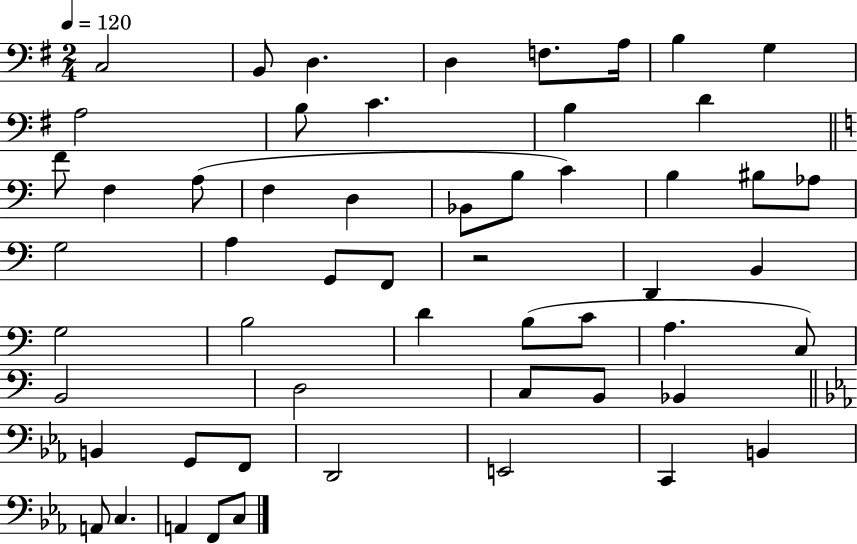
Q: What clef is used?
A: bass